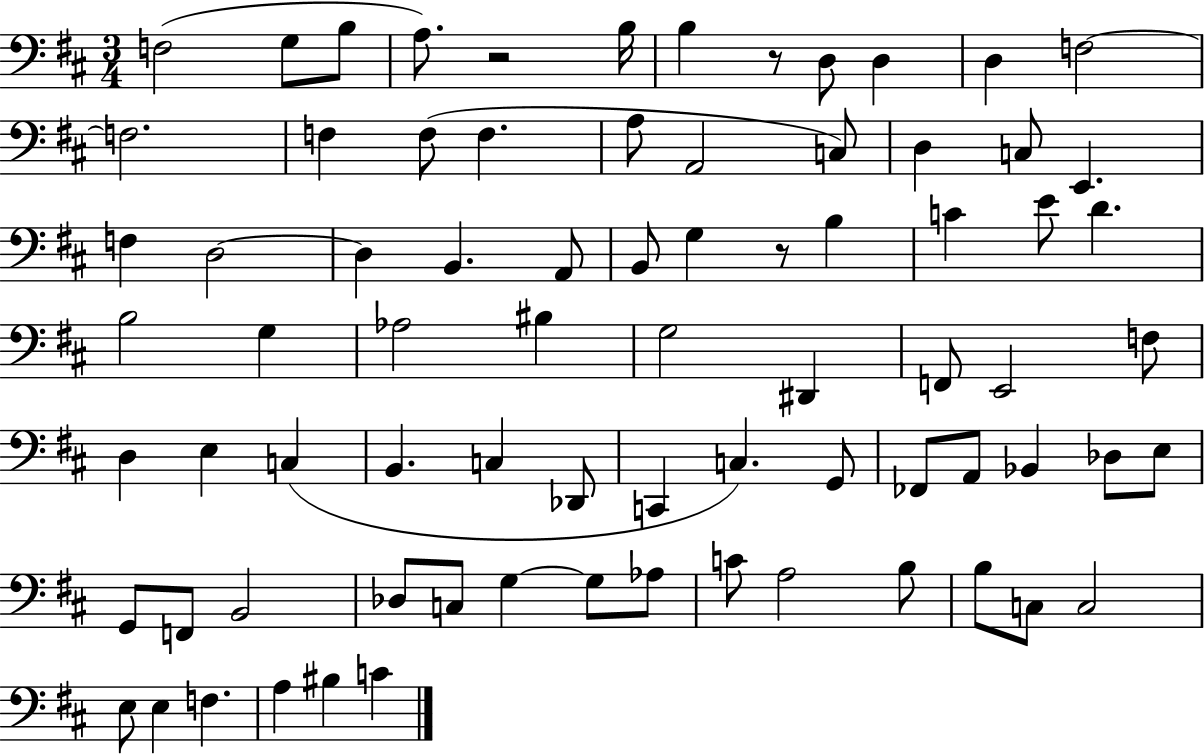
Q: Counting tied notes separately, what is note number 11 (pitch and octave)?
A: F3